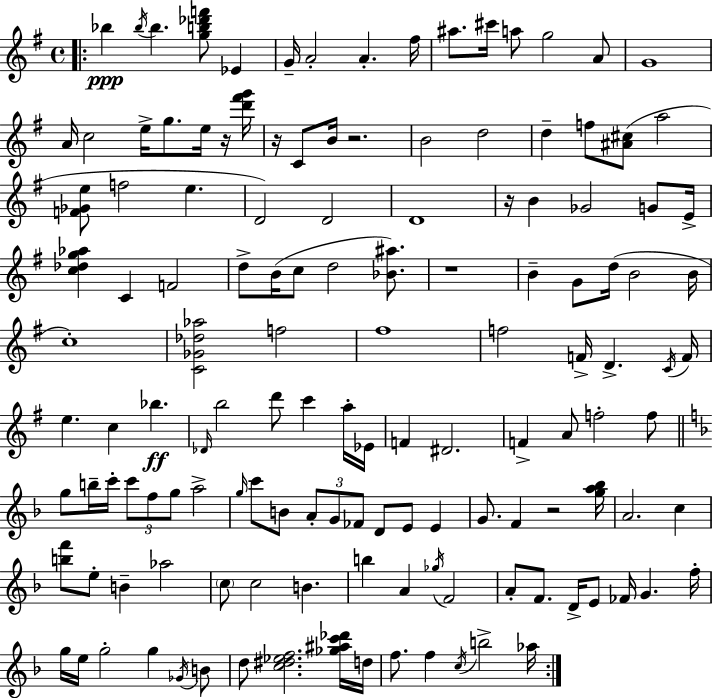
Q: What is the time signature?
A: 4/4